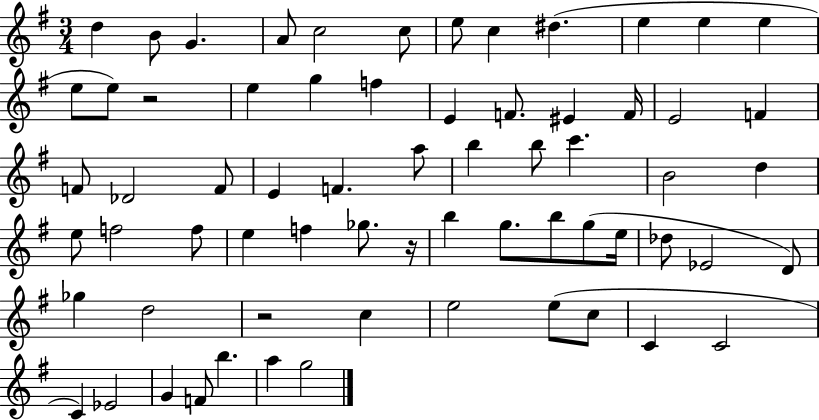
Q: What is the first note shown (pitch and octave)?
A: D5